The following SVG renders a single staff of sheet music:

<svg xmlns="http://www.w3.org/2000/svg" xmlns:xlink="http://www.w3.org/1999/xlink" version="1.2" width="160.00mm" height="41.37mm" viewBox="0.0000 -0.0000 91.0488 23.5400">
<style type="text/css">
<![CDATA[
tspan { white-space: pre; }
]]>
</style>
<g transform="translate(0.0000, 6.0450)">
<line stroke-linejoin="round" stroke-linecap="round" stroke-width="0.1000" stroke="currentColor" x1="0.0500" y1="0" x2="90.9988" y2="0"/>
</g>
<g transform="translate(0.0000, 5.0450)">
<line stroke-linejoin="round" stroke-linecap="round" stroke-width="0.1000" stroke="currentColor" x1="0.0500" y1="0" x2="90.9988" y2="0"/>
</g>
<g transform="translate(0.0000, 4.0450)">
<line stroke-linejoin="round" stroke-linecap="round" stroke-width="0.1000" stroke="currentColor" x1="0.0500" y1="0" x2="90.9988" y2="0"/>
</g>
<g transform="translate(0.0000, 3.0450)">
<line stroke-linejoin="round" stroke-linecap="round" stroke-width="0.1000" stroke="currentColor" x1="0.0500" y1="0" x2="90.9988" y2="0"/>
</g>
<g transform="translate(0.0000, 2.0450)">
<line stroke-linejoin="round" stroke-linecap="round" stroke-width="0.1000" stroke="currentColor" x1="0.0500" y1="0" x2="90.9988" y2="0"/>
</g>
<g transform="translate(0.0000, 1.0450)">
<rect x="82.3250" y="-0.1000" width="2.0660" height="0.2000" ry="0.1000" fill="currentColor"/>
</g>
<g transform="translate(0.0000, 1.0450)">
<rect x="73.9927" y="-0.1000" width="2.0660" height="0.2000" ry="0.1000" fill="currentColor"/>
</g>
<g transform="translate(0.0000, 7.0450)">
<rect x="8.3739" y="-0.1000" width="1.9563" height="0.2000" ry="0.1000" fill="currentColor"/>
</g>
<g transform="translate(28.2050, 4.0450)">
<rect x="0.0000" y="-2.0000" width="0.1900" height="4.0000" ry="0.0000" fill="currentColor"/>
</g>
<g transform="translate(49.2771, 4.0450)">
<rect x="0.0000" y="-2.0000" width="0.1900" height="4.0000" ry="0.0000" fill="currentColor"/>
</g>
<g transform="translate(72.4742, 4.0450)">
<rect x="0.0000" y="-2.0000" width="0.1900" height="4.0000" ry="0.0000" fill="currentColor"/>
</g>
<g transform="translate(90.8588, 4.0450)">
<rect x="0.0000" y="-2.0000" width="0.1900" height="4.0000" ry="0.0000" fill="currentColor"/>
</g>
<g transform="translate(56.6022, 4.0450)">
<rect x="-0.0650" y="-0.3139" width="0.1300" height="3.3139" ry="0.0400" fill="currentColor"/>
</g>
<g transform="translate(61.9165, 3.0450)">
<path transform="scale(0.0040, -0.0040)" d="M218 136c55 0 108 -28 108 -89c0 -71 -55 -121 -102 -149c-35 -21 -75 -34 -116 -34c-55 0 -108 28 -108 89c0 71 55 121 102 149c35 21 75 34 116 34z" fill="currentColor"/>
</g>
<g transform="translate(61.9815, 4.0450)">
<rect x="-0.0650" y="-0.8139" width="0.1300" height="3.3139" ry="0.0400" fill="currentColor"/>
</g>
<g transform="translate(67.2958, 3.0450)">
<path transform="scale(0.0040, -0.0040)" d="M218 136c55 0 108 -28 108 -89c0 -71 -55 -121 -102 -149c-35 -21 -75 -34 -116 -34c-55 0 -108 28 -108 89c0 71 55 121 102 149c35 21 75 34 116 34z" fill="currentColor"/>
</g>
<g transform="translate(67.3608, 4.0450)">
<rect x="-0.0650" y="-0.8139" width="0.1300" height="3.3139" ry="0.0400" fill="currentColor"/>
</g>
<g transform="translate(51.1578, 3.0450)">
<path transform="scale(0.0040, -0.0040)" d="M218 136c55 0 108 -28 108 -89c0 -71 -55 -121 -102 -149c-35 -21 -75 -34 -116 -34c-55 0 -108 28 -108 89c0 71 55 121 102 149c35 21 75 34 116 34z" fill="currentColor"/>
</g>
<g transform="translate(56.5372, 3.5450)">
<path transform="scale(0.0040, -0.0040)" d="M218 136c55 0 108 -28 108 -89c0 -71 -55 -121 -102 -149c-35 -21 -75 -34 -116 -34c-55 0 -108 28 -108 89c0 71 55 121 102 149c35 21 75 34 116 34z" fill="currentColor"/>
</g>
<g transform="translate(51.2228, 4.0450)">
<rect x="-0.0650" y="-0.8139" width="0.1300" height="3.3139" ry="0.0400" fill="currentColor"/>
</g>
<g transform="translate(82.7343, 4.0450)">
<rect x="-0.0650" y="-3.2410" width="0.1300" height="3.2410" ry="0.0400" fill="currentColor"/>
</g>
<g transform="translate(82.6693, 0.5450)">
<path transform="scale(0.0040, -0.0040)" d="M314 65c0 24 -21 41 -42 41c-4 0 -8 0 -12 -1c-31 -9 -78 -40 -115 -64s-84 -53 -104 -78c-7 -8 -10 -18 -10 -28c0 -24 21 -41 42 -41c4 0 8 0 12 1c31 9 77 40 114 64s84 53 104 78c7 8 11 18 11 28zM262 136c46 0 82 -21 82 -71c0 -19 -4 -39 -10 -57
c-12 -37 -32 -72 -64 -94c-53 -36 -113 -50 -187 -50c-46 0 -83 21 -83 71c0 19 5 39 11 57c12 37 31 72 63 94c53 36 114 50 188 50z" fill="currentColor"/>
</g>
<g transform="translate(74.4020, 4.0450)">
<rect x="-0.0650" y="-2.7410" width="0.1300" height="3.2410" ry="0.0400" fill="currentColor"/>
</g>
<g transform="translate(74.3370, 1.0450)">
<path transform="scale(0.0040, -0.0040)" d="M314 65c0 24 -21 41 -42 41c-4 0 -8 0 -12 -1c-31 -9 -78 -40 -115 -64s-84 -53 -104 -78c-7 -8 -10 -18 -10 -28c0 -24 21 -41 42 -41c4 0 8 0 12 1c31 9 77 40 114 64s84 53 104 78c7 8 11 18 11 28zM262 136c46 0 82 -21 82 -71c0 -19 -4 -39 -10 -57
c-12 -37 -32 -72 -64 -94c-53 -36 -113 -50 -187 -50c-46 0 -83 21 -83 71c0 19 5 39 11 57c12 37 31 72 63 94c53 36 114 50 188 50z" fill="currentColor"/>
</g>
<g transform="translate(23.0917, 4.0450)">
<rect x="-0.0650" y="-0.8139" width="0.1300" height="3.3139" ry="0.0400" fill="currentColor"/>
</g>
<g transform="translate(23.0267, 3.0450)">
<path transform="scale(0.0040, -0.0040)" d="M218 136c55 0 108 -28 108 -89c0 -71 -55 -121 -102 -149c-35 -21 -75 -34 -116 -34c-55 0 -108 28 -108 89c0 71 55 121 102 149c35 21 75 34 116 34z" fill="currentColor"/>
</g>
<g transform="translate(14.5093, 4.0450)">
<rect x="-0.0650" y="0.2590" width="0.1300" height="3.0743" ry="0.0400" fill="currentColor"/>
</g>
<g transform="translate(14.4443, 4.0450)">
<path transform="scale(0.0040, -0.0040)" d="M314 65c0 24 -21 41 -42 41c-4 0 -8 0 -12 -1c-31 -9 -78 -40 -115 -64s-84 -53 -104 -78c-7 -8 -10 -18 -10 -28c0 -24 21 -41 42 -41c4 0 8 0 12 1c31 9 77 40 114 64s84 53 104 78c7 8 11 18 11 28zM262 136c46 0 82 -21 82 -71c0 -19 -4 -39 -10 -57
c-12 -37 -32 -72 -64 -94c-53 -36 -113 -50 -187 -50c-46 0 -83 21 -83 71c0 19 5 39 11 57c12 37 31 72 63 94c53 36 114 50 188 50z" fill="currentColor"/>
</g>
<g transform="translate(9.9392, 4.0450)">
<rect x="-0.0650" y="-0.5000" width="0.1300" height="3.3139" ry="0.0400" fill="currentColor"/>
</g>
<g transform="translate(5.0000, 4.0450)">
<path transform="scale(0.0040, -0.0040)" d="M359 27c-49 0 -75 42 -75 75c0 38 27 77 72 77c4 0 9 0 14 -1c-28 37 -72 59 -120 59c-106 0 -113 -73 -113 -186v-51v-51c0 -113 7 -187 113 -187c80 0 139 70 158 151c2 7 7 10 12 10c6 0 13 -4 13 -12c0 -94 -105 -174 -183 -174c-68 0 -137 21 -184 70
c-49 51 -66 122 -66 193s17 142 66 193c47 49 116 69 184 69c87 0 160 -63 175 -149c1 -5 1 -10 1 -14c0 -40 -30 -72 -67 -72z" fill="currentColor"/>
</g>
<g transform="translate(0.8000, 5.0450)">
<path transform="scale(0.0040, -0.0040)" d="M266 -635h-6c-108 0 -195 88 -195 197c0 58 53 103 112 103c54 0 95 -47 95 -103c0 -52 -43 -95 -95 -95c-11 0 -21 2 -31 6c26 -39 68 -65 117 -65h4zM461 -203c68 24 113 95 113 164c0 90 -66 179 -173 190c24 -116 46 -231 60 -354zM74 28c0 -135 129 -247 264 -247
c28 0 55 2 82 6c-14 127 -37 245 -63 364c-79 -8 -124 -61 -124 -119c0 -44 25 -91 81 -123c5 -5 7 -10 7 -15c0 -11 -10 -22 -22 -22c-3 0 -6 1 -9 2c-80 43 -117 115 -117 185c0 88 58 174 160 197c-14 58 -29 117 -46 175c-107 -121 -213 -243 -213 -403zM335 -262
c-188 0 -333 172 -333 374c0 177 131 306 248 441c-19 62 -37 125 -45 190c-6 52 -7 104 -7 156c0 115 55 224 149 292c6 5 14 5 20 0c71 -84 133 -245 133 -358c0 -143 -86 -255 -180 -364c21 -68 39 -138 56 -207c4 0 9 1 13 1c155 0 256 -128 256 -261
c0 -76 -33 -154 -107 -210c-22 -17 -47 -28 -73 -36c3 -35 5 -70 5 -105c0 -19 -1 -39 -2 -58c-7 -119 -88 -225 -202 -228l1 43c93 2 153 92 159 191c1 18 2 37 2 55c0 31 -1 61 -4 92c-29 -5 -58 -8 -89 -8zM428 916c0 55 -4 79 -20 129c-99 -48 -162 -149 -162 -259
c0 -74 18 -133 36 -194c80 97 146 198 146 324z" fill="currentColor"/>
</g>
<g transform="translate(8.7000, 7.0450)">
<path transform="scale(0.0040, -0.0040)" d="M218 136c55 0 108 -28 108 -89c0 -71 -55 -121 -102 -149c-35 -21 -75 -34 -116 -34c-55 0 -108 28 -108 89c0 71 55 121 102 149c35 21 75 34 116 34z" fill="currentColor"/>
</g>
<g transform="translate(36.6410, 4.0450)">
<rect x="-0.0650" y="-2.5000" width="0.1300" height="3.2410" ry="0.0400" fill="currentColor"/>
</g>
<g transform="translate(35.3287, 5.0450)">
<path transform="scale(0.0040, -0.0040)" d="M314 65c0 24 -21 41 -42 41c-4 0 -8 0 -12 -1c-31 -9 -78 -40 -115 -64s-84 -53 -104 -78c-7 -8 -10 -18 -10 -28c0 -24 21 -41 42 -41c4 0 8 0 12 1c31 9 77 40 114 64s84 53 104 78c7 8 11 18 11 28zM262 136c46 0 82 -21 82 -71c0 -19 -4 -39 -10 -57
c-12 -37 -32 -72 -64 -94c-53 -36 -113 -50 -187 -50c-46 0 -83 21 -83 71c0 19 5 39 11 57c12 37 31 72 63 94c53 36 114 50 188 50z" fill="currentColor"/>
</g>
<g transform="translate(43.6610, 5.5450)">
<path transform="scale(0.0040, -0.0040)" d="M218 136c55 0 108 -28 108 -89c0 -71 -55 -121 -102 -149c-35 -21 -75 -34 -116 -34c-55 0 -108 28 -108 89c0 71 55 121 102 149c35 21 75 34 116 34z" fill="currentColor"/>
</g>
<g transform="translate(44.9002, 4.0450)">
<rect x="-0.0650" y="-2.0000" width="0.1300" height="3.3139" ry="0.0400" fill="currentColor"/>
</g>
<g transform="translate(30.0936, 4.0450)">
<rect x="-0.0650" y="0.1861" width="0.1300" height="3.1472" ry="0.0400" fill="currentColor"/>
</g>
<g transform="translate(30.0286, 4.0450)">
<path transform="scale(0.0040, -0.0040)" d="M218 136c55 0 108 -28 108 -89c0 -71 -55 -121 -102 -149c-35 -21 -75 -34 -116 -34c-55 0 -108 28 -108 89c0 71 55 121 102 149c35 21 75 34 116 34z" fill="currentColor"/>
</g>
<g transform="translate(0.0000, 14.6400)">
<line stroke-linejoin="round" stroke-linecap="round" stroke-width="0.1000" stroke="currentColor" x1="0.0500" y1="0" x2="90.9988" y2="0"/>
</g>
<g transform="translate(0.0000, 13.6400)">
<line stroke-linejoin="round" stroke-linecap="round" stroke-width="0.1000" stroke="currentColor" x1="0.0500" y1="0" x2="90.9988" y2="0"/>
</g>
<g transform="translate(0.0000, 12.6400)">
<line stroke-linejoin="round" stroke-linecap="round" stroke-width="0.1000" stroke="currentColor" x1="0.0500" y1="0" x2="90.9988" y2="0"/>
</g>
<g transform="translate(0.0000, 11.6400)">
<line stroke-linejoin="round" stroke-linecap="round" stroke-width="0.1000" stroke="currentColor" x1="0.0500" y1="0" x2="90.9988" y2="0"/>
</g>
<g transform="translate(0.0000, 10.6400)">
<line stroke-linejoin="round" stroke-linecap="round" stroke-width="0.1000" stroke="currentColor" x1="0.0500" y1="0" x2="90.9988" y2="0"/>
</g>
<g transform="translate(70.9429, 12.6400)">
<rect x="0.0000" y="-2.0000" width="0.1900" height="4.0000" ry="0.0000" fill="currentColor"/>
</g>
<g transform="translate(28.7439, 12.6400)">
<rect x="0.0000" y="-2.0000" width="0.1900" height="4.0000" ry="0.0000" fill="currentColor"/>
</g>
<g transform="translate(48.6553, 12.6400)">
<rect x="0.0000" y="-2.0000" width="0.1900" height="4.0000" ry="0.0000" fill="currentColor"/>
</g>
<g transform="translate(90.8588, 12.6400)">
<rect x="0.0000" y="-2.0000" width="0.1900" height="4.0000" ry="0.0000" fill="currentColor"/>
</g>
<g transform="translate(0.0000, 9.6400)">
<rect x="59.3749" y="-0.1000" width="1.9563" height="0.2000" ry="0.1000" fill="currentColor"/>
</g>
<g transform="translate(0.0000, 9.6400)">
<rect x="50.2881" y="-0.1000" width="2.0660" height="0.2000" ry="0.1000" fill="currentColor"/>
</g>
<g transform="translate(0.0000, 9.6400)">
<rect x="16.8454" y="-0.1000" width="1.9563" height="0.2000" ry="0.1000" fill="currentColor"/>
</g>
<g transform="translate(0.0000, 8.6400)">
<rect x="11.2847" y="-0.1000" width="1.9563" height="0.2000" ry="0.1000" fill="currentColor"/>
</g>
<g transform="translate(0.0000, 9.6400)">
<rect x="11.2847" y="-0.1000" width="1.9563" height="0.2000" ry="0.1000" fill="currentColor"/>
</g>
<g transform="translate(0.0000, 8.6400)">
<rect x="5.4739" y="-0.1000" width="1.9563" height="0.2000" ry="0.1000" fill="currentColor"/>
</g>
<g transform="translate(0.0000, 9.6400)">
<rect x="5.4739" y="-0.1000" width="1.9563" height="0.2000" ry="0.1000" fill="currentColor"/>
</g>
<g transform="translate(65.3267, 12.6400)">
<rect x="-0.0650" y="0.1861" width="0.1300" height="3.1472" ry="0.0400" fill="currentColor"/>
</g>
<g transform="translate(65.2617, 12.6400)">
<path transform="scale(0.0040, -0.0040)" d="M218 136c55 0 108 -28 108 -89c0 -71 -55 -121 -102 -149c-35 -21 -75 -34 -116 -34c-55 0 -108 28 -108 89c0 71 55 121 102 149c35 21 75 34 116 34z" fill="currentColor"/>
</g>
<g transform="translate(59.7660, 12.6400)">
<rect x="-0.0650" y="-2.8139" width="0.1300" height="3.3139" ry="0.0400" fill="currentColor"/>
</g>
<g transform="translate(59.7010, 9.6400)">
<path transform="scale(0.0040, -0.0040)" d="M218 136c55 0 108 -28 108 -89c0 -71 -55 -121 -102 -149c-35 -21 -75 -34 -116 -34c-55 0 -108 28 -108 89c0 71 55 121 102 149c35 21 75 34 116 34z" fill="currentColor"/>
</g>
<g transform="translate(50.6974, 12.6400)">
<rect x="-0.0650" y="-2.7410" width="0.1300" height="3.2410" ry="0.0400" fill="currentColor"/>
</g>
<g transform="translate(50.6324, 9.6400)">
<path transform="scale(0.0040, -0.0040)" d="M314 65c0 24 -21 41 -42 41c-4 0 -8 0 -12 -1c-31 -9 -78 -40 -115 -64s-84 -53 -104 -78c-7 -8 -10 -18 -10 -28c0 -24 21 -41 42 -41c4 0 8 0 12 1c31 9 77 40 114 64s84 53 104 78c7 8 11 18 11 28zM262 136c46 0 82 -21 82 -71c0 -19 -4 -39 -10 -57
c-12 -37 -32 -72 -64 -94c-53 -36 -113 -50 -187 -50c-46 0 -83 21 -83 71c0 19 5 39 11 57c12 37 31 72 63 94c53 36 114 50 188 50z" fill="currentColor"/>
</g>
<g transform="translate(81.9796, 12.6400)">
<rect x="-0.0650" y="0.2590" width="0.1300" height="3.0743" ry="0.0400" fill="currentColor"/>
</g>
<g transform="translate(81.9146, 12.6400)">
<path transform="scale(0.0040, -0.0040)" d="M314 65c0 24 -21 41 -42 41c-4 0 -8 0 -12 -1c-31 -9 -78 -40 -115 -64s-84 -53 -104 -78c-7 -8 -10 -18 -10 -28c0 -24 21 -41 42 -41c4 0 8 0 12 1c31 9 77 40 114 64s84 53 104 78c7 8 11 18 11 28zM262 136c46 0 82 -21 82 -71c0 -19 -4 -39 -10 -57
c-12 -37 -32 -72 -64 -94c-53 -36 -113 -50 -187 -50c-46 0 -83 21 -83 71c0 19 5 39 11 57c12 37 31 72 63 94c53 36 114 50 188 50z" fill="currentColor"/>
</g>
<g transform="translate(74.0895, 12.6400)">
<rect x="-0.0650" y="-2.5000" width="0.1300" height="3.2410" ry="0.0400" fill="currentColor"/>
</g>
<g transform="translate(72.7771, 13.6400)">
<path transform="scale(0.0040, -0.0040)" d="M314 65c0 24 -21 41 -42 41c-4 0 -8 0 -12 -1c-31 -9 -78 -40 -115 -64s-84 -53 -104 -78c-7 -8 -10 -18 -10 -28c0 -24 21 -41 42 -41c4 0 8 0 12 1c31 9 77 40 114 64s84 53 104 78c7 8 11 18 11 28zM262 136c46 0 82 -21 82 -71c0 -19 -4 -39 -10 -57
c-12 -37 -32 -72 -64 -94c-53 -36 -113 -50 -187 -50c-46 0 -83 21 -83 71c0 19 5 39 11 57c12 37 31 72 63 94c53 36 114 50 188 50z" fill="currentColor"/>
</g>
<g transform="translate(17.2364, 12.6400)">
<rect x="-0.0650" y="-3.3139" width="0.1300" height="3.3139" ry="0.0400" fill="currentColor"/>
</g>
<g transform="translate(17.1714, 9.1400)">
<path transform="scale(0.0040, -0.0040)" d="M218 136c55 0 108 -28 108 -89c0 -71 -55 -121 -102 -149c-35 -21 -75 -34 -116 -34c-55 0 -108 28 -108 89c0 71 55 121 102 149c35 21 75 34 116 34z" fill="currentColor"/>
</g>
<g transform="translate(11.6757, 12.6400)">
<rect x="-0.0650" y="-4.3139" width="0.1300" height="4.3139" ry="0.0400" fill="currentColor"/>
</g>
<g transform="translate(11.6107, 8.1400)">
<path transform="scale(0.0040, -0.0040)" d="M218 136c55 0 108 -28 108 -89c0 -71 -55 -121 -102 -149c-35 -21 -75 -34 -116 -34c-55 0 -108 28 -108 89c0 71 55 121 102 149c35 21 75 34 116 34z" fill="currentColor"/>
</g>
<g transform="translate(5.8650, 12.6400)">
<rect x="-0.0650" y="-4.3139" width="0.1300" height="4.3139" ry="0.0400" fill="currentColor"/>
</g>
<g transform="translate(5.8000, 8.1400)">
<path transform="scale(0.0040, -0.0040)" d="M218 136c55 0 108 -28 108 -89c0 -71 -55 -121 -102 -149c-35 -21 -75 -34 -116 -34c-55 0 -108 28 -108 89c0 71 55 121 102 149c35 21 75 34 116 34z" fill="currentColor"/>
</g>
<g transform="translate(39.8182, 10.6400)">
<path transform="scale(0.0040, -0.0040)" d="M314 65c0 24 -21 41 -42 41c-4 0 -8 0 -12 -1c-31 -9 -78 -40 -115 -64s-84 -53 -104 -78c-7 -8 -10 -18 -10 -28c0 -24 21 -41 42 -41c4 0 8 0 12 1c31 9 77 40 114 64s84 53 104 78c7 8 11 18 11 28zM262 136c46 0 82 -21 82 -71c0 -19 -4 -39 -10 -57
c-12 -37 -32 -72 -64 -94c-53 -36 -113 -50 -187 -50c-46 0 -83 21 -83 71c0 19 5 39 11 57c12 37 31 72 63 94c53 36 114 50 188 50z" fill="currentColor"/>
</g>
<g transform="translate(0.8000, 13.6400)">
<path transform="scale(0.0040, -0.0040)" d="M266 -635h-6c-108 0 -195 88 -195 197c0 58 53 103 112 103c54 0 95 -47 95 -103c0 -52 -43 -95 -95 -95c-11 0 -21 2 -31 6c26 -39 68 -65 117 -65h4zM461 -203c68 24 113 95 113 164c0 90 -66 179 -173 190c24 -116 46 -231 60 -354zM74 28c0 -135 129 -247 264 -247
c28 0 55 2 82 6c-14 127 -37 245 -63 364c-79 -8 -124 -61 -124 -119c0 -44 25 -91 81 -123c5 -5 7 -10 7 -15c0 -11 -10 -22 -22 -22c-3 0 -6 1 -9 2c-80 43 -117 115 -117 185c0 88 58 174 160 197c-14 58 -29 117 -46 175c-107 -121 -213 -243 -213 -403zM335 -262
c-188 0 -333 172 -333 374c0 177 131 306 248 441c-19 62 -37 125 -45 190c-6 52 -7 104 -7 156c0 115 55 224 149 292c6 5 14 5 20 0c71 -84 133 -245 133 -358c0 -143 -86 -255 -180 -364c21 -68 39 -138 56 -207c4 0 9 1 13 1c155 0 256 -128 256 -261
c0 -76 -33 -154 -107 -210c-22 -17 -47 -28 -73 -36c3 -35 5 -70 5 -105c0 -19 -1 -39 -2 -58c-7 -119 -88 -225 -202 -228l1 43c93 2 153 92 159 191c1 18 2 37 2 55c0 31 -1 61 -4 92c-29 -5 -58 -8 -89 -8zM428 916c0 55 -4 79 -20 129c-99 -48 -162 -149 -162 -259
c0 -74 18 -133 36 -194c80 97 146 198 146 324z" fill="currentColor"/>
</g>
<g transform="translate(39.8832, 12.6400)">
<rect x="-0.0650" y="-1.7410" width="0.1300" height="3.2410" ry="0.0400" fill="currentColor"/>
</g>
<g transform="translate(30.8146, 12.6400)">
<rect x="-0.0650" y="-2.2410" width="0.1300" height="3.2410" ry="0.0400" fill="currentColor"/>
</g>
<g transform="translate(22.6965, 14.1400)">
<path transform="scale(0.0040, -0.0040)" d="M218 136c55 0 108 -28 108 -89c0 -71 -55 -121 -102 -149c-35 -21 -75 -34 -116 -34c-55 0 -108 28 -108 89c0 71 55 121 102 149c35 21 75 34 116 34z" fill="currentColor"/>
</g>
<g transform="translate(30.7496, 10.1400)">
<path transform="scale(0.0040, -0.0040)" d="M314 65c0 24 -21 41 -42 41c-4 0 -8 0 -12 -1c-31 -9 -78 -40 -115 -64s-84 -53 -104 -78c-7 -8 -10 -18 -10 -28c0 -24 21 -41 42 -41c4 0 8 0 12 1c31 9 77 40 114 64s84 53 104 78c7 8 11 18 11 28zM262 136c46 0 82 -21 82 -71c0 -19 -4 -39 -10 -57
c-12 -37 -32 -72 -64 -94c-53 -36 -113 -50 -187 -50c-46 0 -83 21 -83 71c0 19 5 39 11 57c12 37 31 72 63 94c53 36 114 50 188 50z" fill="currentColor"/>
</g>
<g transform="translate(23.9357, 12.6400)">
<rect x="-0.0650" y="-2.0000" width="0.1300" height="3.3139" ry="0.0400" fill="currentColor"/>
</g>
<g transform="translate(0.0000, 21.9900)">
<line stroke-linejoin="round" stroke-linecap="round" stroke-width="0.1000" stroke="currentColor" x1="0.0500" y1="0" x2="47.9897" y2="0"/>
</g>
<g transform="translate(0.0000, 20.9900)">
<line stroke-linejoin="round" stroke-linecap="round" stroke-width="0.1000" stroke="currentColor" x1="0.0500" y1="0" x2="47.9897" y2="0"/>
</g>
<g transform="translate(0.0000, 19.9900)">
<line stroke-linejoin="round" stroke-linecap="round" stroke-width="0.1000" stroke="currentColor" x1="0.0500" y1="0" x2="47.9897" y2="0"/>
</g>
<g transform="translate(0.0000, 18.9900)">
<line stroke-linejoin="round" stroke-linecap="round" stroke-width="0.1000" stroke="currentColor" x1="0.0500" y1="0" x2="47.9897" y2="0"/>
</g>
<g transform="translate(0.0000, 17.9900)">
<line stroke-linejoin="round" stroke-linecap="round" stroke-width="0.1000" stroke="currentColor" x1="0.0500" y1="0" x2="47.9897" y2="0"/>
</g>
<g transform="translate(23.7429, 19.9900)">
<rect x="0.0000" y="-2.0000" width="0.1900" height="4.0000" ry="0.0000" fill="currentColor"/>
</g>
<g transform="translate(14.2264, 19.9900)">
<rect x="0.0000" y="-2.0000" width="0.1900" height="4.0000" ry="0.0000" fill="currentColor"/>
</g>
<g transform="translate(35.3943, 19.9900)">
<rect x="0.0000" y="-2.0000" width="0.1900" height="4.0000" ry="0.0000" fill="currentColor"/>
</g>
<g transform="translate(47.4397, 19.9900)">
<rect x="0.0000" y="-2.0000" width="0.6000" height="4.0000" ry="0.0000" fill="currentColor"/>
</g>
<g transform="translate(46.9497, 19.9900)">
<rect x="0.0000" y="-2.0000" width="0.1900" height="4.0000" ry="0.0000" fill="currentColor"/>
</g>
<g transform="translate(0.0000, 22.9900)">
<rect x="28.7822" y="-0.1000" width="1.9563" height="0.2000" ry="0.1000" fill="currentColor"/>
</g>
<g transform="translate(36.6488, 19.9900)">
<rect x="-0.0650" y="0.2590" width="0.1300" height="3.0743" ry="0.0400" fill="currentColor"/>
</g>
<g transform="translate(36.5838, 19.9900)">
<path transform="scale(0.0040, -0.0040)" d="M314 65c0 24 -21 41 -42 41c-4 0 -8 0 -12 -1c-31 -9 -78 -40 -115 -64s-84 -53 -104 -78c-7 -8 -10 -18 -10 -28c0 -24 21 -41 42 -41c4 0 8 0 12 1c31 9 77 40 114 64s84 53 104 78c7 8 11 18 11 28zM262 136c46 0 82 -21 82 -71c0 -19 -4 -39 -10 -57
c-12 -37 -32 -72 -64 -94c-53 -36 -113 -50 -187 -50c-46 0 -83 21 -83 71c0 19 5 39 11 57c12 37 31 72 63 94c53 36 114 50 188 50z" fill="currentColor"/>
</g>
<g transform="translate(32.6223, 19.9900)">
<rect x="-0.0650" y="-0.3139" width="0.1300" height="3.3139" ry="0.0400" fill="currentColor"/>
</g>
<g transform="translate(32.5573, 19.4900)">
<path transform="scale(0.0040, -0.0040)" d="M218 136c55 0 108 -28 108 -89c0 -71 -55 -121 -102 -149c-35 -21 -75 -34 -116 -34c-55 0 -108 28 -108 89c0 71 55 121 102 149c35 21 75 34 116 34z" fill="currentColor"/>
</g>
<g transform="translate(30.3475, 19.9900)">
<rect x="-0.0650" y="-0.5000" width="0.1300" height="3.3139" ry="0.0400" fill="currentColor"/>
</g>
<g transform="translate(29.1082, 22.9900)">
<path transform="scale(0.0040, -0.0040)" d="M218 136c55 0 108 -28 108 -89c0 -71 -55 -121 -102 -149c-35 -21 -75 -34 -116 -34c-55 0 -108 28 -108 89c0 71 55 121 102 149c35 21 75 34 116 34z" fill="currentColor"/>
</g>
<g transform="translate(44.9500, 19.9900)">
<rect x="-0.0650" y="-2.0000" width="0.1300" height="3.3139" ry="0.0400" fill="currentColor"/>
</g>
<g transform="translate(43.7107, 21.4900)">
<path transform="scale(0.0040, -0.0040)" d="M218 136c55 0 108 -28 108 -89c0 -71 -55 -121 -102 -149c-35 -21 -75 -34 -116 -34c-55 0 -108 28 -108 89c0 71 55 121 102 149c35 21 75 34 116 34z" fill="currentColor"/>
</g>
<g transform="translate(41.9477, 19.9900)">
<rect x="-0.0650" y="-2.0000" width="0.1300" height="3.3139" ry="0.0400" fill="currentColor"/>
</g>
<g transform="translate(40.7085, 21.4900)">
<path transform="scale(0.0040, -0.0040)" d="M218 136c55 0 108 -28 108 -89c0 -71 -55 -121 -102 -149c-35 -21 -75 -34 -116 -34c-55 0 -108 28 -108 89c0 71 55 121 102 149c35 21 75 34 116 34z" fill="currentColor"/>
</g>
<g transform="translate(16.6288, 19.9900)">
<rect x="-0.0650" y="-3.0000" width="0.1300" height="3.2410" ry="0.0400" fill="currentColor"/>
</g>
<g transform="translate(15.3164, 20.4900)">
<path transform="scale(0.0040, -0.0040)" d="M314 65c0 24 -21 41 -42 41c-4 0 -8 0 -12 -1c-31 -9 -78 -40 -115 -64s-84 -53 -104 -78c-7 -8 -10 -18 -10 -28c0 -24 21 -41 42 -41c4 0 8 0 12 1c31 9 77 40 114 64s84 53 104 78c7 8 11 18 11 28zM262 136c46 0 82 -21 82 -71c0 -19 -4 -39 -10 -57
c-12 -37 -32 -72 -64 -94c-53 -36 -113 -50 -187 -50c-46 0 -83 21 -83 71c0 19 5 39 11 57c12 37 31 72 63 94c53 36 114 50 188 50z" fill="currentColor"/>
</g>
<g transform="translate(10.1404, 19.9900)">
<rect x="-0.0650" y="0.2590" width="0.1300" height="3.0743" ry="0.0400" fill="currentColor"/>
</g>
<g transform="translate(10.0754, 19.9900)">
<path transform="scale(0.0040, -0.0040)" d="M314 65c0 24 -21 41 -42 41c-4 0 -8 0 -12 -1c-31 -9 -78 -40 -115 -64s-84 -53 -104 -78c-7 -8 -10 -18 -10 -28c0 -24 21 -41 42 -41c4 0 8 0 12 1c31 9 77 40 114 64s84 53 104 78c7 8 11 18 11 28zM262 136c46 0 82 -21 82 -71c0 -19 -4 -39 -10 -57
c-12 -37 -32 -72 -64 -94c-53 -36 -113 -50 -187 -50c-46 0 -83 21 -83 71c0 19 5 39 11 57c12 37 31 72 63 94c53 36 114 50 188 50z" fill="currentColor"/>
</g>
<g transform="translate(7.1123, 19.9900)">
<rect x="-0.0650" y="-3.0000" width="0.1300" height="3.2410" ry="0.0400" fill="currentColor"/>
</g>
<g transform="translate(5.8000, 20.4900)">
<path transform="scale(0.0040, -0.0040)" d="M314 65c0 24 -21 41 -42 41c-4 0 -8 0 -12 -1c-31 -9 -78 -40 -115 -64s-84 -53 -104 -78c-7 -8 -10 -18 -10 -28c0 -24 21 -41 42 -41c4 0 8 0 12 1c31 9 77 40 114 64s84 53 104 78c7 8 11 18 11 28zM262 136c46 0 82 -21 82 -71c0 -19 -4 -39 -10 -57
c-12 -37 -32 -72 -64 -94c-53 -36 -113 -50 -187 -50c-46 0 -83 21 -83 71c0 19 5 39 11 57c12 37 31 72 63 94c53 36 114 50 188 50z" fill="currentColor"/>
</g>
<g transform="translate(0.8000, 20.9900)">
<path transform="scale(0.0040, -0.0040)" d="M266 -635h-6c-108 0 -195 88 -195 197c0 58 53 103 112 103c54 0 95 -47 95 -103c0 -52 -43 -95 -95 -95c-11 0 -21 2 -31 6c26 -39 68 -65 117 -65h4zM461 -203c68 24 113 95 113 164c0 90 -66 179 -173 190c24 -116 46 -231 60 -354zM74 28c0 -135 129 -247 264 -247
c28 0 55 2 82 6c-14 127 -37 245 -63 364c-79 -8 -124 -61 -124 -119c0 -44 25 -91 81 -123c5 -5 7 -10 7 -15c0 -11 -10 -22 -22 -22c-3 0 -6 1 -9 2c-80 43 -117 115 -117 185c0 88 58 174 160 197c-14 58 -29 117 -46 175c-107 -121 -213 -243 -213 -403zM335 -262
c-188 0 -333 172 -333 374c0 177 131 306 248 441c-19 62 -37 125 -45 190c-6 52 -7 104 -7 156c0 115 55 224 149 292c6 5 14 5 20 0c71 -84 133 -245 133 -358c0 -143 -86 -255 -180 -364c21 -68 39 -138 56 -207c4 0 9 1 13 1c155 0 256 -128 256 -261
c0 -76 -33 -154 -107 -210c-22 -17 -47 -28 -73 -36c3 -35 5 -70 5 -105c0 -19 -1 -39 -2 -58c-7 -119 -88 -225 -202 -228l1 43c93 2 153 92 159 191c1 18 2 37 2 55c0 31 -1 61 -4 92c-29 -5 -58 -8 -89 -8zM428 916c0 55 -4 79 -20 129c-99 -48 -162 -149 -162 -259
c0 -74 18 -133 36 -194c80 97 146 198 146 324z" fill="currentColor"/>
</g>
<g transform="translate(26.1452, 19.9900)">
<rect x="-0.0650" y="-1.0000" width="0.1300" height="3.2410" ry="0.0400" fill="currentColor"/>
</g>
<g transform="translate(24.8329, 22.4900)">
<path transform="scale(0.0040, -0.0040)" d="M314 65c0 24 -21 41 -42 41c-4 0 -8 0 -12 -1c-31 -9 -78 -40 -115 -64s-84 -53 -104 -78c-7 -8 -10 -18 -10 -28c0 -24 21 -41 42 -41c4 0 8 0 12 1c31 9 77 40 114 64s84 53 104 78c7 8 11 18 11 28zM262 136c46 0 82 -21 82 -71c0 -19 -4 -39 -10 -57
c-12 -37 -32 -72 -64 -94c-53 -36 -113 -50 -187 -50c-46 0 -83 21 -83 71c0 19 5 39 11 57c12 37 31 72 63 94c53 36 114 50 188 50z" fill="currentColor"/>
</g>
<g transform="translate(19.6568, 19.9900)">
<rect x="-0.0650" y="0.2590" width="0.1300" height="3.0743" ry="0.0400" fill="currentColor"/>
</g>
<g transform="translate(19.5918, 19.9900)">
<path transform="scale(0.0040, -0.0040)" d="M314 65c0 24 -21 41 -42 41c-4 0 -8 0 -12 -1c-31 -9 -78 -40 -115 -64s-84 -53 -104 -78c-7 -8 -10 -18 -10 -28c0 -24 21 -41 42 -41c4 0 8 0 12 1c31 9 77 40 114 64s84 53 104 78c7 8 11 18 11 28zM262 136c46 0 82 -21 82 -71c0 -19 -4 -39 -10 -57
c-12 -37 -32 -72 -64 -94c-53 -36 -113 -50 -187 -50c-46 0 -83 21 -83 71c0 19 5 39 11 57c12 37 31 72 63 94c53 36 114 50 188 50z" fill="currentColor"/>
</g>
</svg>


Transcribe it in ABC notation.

X:1
T:
M:C
L:1/8
K:C
C2 B4 d2 | B2 G4 F2 | d2 c2 d2 d2 | a4 b4 |
d'2 d'2 b2 F2 | g4 f4 | a4 a2 B2 | G4 B4 |
A4 B4 | A4 B4 | D4 C2 c2 | B4 F2 F2 |]